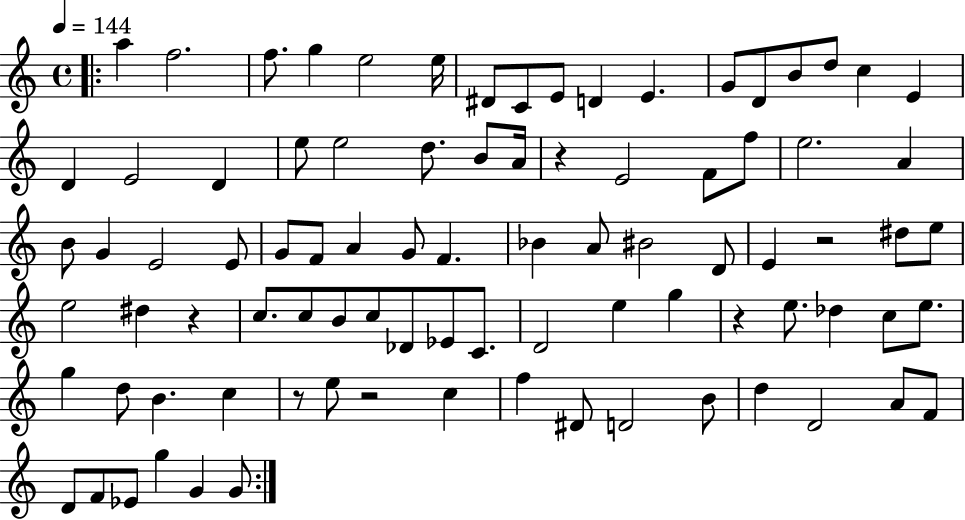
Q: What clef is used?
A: treble